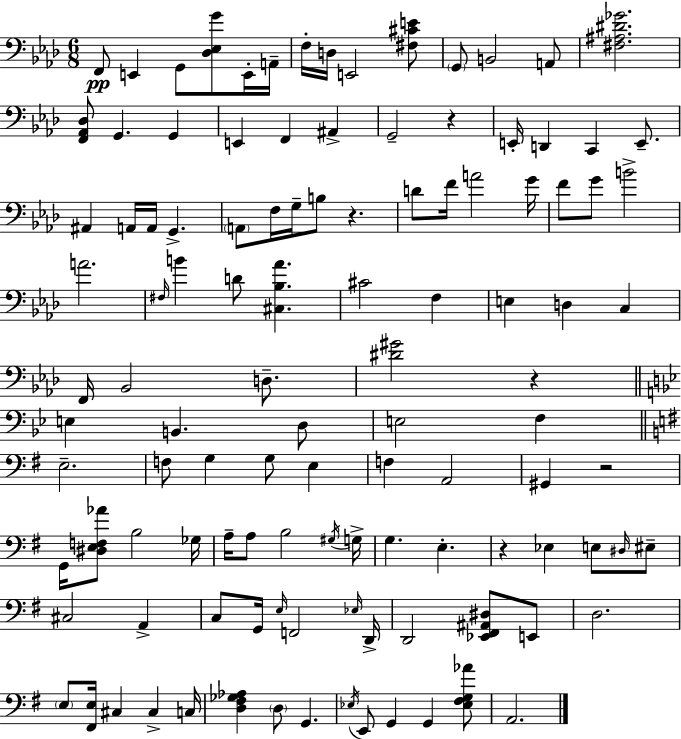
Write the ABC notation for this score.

X:1
T:
M:6/8
L:1/8
K:Fm clef=bass
!pp!F,, =E,,2 G,, [D,_E,G] .=E,,/2 !tenuto!=A,,/2 | .F,/2 =D,/2 =E,,4 [^F,^C=E] | G,, =B,,4 =A,, | [^F,^A,^D_G]6 |
[F,,A,,D,] G,,3 G,,2 | =E,,2 F,,2 !accent!^A,,2 | !tenuto!G,,4 z2 | .=E,,/2 =D,,2 C,,2 !tenuto!=E,,3/2 |
^A,,2 =A,,/2 =A,,/2 !accent!G,,3 | =A,, F,/2 !tenuto!G,/2 =B, z3 | =D F/2 =A4 G/2 | F G !accent!=B4 |
=A6 | {^F,/2} =B2 =D [^C,_B,A]3 | ^C4 F,2 | =E,2 =D,2 C,2 |
F,,/2 B,,4 !tenuto!=D,3/2 | [^D^G]4 z2 ||
K:Gm clef=bass
=E,2 =B,,3 D, | =E,4 F,2 ||
K:G clef=bass
!tenuto!E,6 | =F, G,2 G, E,2 | =F,2 A,,4 | ^G,,2 z4 |
G,,/2 [^D,E,=F,_A] B,4 _G,/2 | !tenuto!A,/2 A, B,4 {/^G,/2} !accent!=G,/2 | G,3 .E,3 | z2 _E,2 =E, {^D,/2} !tenuto!^E, |
^C,4 !accent!A,,2 | C, G,,/2 {E,/2} =F,,4 {_E,/2} !accent!D,,/2 | D,,4 [_E,,F,,^A,,^D,] =E,, | D,6 |
E, [F,,E,]/2 ^C,2 !accent!^C,2 =C,/2 | [D,F,_G,_A,]2 D, =G,,3 | {/_E,/2} =E,, G,,2 G,,2 [_E,F,G,_A] | A,,6 |]